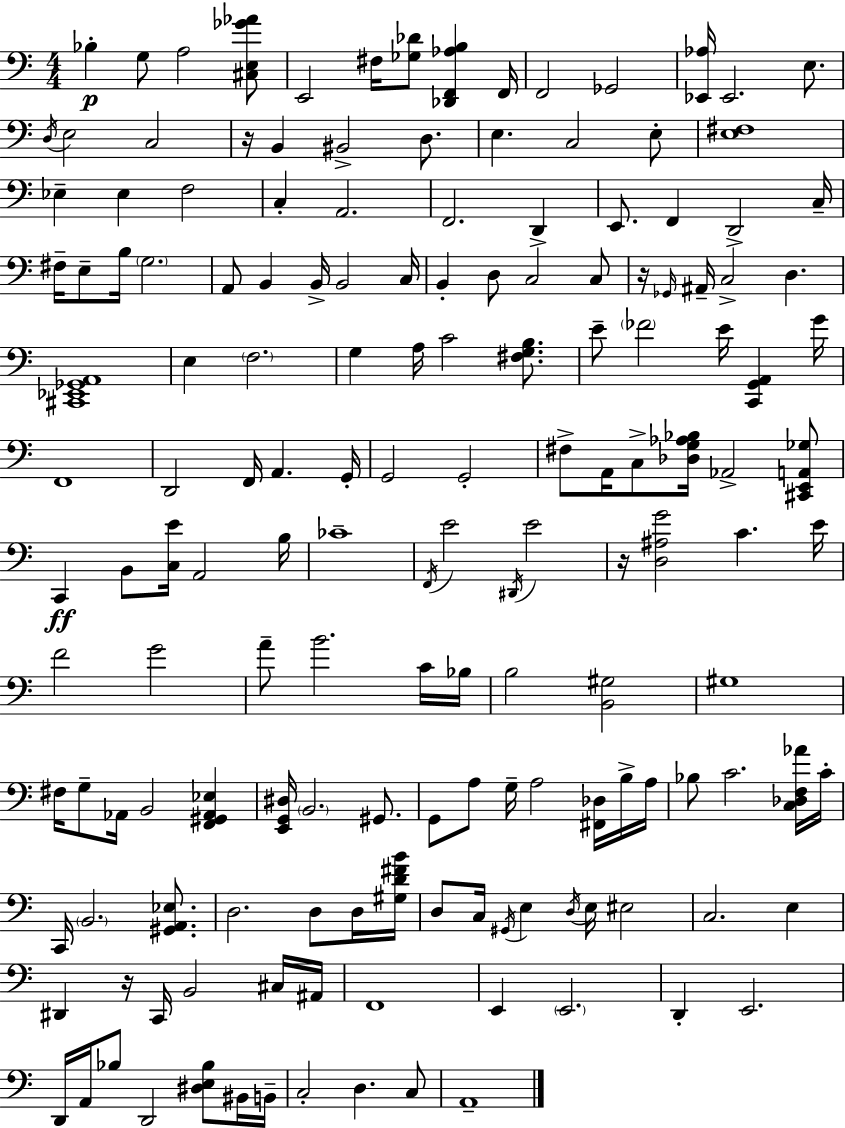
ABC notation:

X:1
T:
M:4/4
L:1/8
K:C clef=bass
!p!._B,2 G, A,4 [^C,E,_G_A] | E,,4 ^F,/2 [_G,_D] [_D,,=F,,_A,B,]2 =F,,/2 | F,,4 _G,,4 | [_E,,_A,]/2 _E,,6 =E,3/2 |
{/D,/2} E,4 C,4 | z/2 B,,2 !accent!^B,,4 D,3/2 | E,3 C,4 .E, | [E,^F,]8 |
!tenuto!_E,2 _E,2 F,4 | .C,2 A,,6 | F,,6 !accent!D,,2 | E,,3/2 F,,2 !accent!D,,4 !tenuto!C,/2 |
!tenuto!^F,/2 !tenuto!E, B,/2 G,6 | A,, B,,2 !accent!B,,/2 B,,4 C,/2 | .B,,2 D, C,4 C, | z/2 {_G,,/2} !tenuto!^A,,/2 !accent!C,4 D,3 |
[^C,,_E,,_G,,A,,]8 | E,2 F,6 | G,2 A,/2 C4 [^F,G,B,]3/2 | !tenuto!E _F4 E/2 [C,,G,,A,,]2 G/2 |
F,,8 | D,,4 F,,/2 A,,3 .G,,/2 | G,,4 .G,,4 | !accent!^F, A,,/2 !accent!C, [_D,G,_A,_B,]/2 !accent!_A,,4 [^C,,E,,=A,,_G,] |
!ff!C,,2 B,, [C,E]/2 A,,4 B,/2 | !tenuto!_C8 | {/F,,/2} E4 {/^D,,/2} E4 | z/2 [D,^A,G]4 C3 E/2 |
F4 G4 | !tenuto!A B6 C/2 _B,/2 | B,4 [B,,^G,]4 | ^G,8 |
^F,/2 !tenuto!G, _A,,/2 B,,4 [=F,,^G,,_A,,_E,]2 | [E,,G,,^D,]/2 B,,6 ^G,,3/2 | G,, A, !tenuto!G,/2 A,4 [^F,,_D,]/2 !accent!B,/2 A,/2 | _B, C6 [C,_D,F,_A]/2 .C/2 |
C,,/2 B,,6 [^G,,A,,_E,]3/2 | D,6 D, D,/2 [^G,D^FB]/2 | D, C,/2 {/^G,,/2} E,2 {/D,/2} E,/2 ^E,4 | C,6 E,2 |
^D,,2 z/2 C,,/2 B,,4 ^C,/2 ^A,,/2 | F,,8 | E,,2 E,,6 | .D,,2 E,,6 |
D,,/2 A,,/2 _B, D,,4 [^D,E,_B,] ^B,,/2 !tenuto!=B,,/2 | .C,4 D,3 C, | !tenuto!A,,8 |]